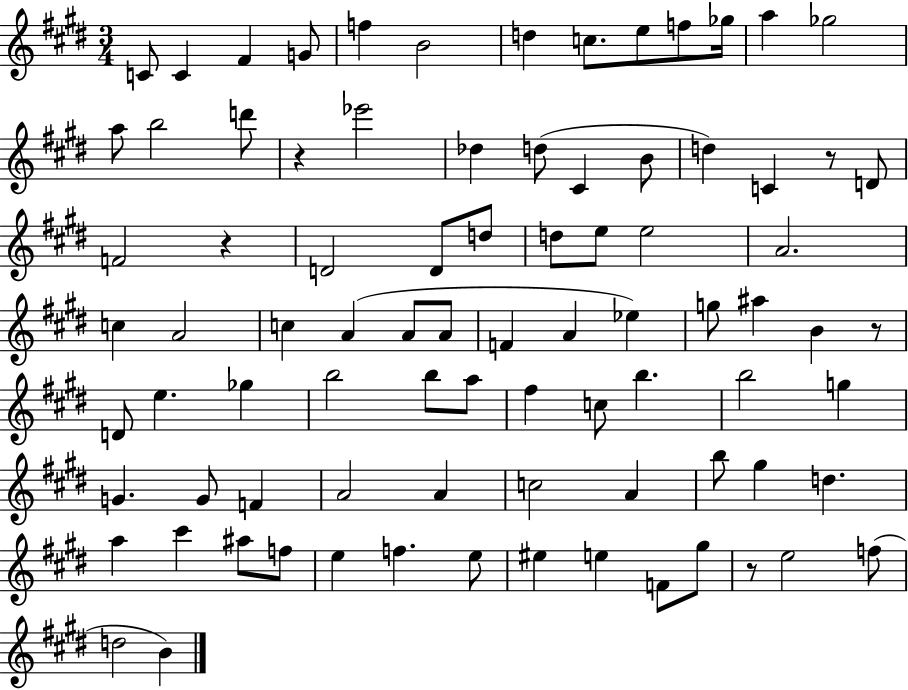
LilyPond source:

{
  \clef treble
  \numericTimeSignature
  \time 3/4
  \key e \major
  c'8 c'4 fis'4 g'8 | f''4 b'2 | d''4 c''8. e''8 f''8 ges''16 | a''4 ges''2 | \break a''8 b''2 d'''8 | r4 ees'''2 | des''4 d''8( cis'4 b'8 | d''4) c'4 r8 d'8 | \break f'2 r4 | d'2 d'8 d''8 | d''8 e''8 e''2 | a'2. | \break c''4 a'2 | c''4 a'4( a'8 a'8 | f'4 a'4 ees''4) | g''8 ais''4 b'4 r8 | \break d'8 e''4. ges''4 | b''2 b''8 a''8 | fis''4 c''8 b''4. | b''2 g''4 | \break g'4. g'8 f'4 | a'2 a'4 | c''2 a'4 | b''8 gis''4 d''4. | \break a''4 cis'''4 ais''8 f''8 | e''4 f''4. e''8 | eis''4 e''4 f'8 gis''8 | r8 e''2 f''8( | \break d''2 b'4) | \bar "|."
}